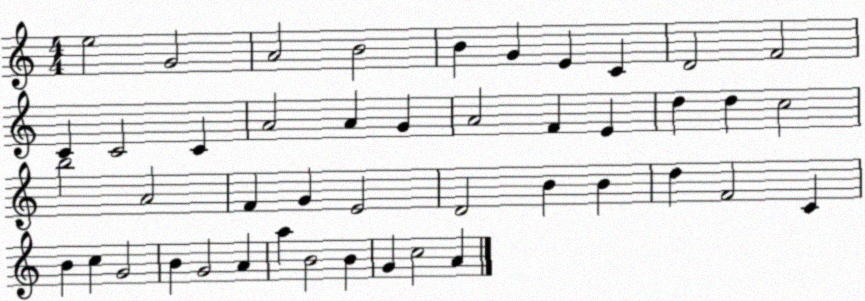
X:1
T:
M:4/4
L:1/8
K:C
e4 G4 | A4 B4 | B2 G2 E2 C2 | D4 F4 |
C2 C4 C2 | A4 A2 G2 | A4 F2 E2 | d2 d2 c4 |
b4 A4 | F2 G2 E4 | D4 B2 B2 | d2 F4 C2 |
B2 c2 G4 | B2 G4 A2 | a2 B4 B2 | G2 c4 A2 |]